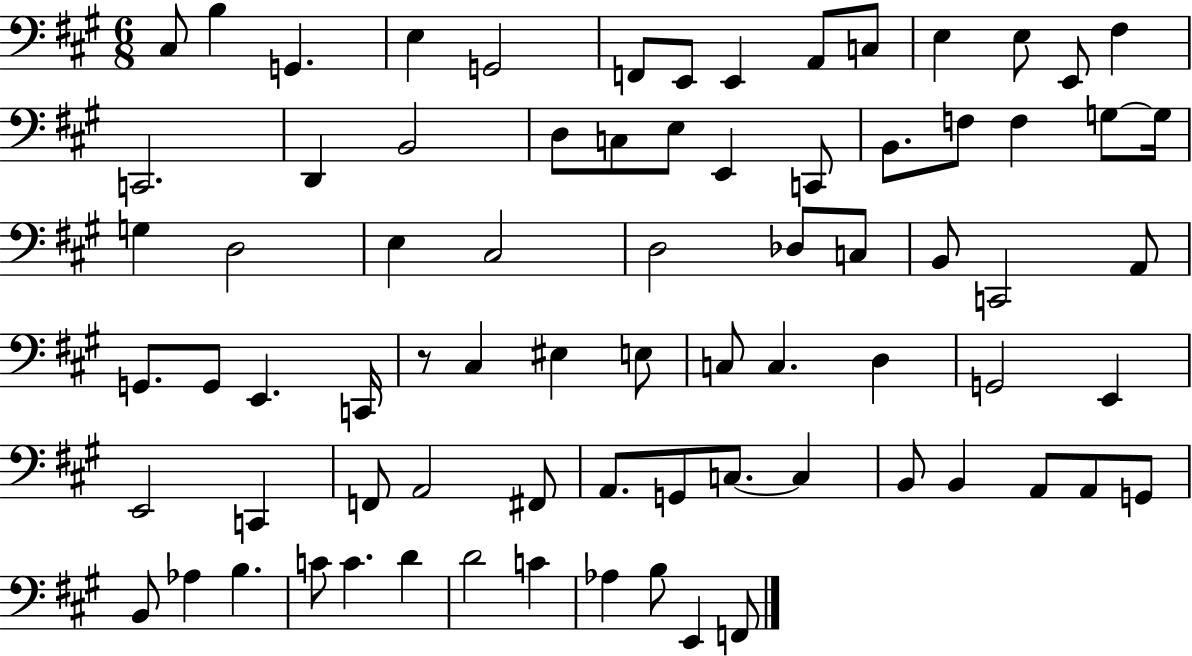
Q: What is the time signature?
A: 6/8